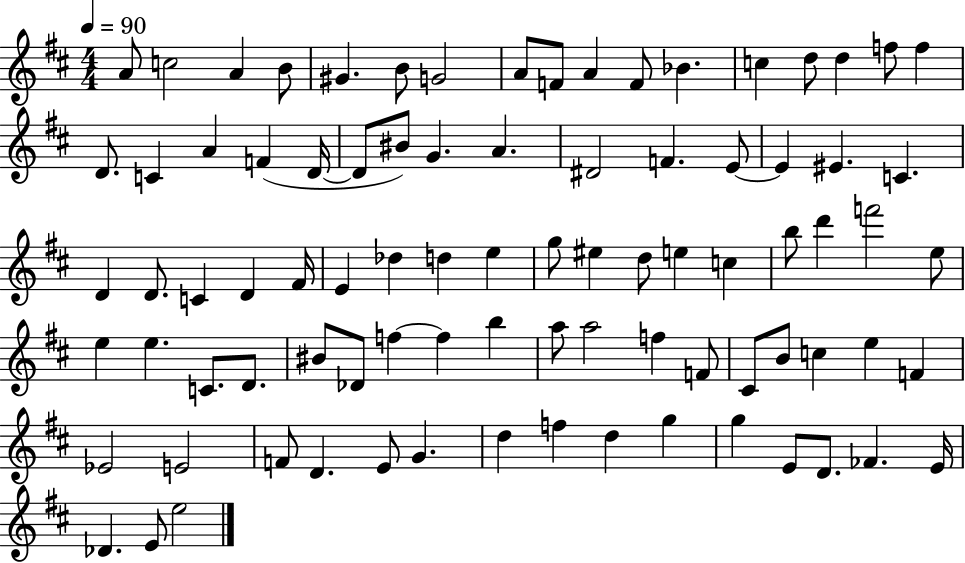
{
  \clef treble
  \numericTimeSignature
  \time 4/4
  \key d \major
  \tempo 4 = 90
  a'8 c''2 a'4 b'8 | gis'4. b'8 g'2 | a'8 f'8 a'4 f'8 bes'4. | c''4 d''8 d''4 f''8 f''4 | \break d'8. c'4 a'4 f'4( d'16~ | d'8 bis'8) g'4. a'4. | dis'2 f'4. e'8~ | e'4 eis'4. c'4. | \break d'4 d'8. c'4 d'4 fis'16 | e'4 des''4 d''4 e''4 | g''8 eis''4 d''8 e''4 c''4 | b''8 d'''4 f'''2 e''8 | \break e''4 e''4. c'8. d'8. | bis'8 des'8 f''4~ f''4 b''4 | a''8 a''2 f''4 f'8 | cis'8 b'8 c''4 e''4 f'4 | \break ees'2 e'2 | f'8 d'4. e'8 g'4. | d''4 f''4 d''4 g''4 | g''4 e'8 d'8. fes'4. e'16 | \break des'4. e'8 e''2 | \bar "|."
}